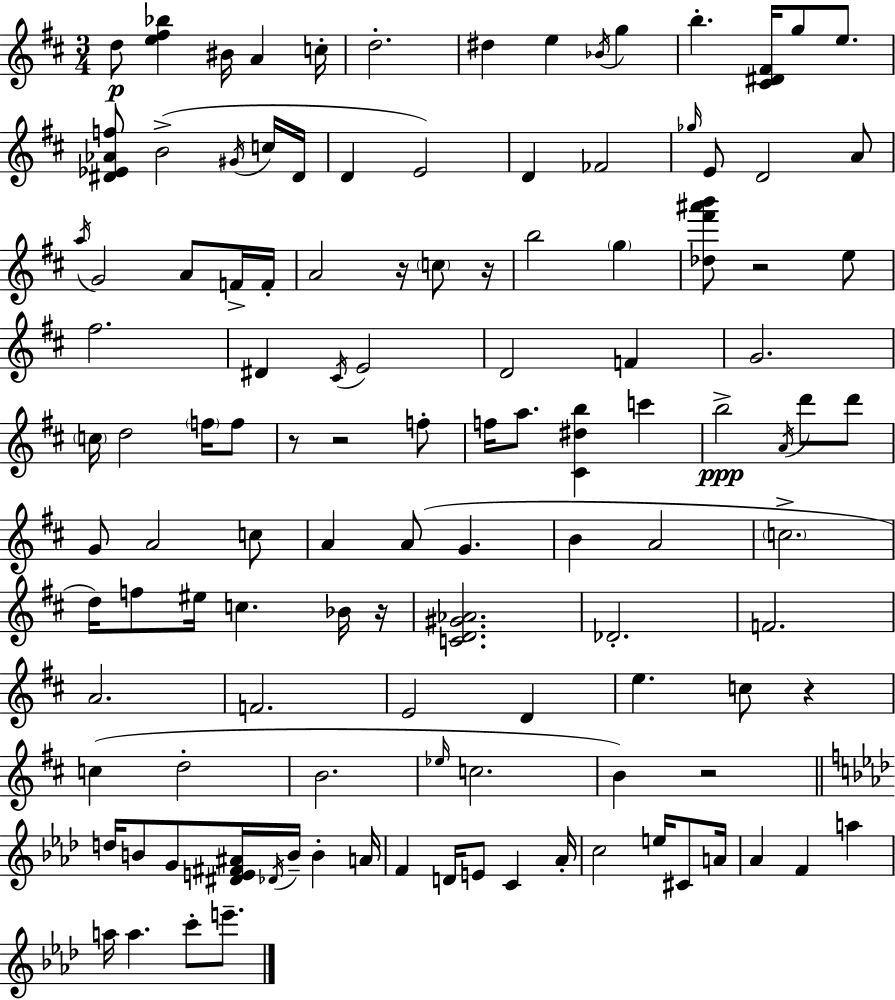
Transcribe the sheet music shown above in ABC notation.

X:1
T:
M:3/4
L:1/8
K:D
!p!d [ef_b]2 ^B/2 A2 .=c/2 | .d6 | ^d2 e2 {/_B/2} g2 | .b3 [C^DF]/2 g e3/2 |
[^D_E_A=f] (!accent!B4 {/^G/2} =c/2 ^D/2 | D2 E4) | D2 _F4 | {_g/2} E D4 A |
{/a/2} G4 A !accent!=F/2 .=F/2 | A4 z/2 =c z/2 | b4 g2 | [_df'^a'b'] z4 e |
f6 | ^D2 {/C/2} E4 | D4 =F2 | G6 |
=c/2 d4 =f/2 =f | z z4 .=f | =f/2 a3/2 [C^db]2 =c'2 | !ppp!!accent!b4 {/A/2} d' d' |
G A4 =c | A2 (A G3 | B2 A4 | !accent!=c6 |
d/2) =f ^e/2 =c3 _B/2 z/2 | [=CD^G_A]6 | ._D6 | =F6 |
A6 | =F6 | E4 D2 | e3 =c z2 |
(=c2 .d4 | B6 | {_e/2} =c6 | B2) z4 ||
K:Ab
=d/2 =B G [^D=E^F^A]/2 {/_D/2} !tenuto!=B/2 .=B2 =A/2 | F2 =D/2 =E C2 .A/2 | c4 =e/2 ^C =A/2 | A2 F2 =a2 |
=a/2 =a3 .c' !tenuto!=e'3/2 |]